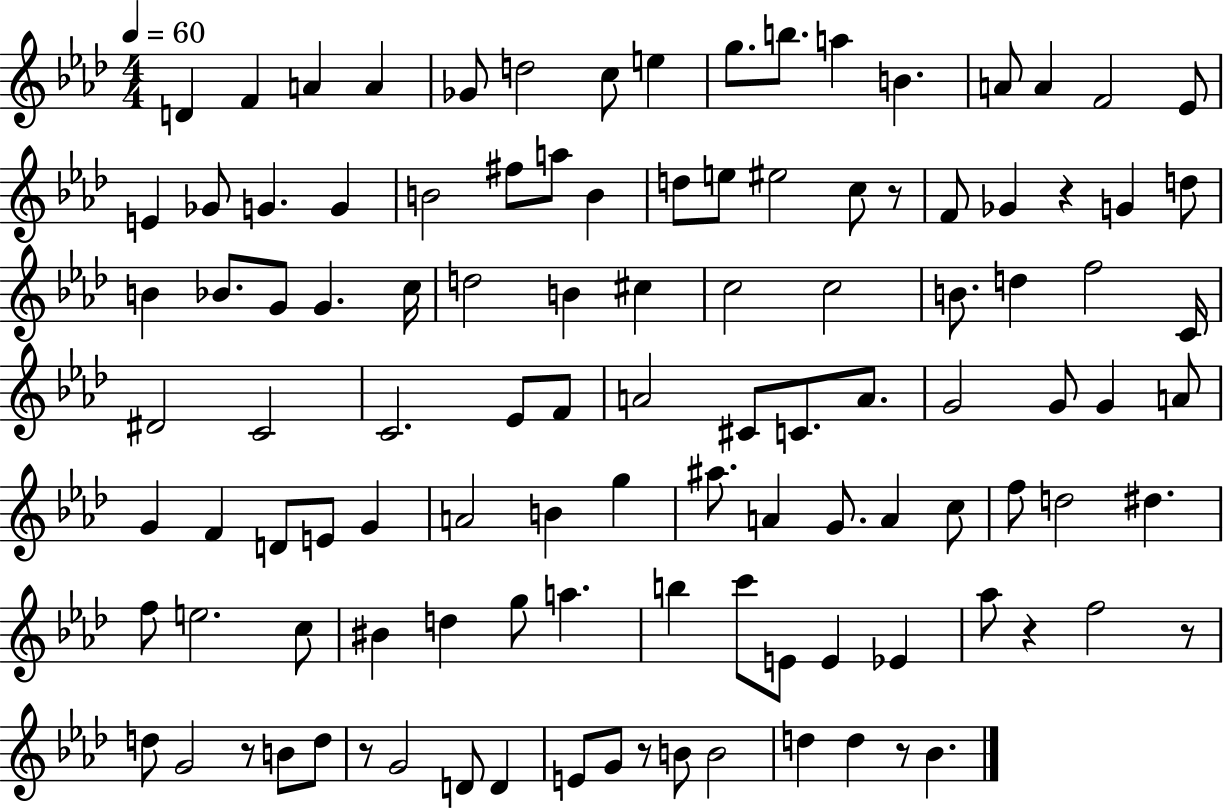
X:1
T:
M:4/4
L:1/8
Q:1/4=60
K:Ab
=D2 F2 =A2 =A2 | _G =d4 c =e2 | g3/2 =b3/2 =a2 =B3 | =A =A2 F4 E |
=E2 _G =G3 =G2 | =B4 ^f =a =B2 | =d =e ^e4 c z | F _G2 z2 =G2 =d |
=B2 _B3/2 G G3 c/2 | =d4 =B2 ^c2 | c4 c4 | =B3/2 =d2 f4 C/2 |
^D4 C4 | C6 E F | =A4 ^C =C3/2 =A3/2 | G4 G G2 =A |
G2 F2 =D =E G2 | =A4 =B2 g2 | ^a3/2 =A2 G3/2 =A2 c | f =d4 ^d3 |
f =e6 c | ^B2 =d2 g =a3 | =b2 c' =E =E2 _E2 | a z2 f4 z |
=d G4 z =B =d | z G4 =D =D2 | =E G z =B =B4 | =d2 =d2 z B3 |]